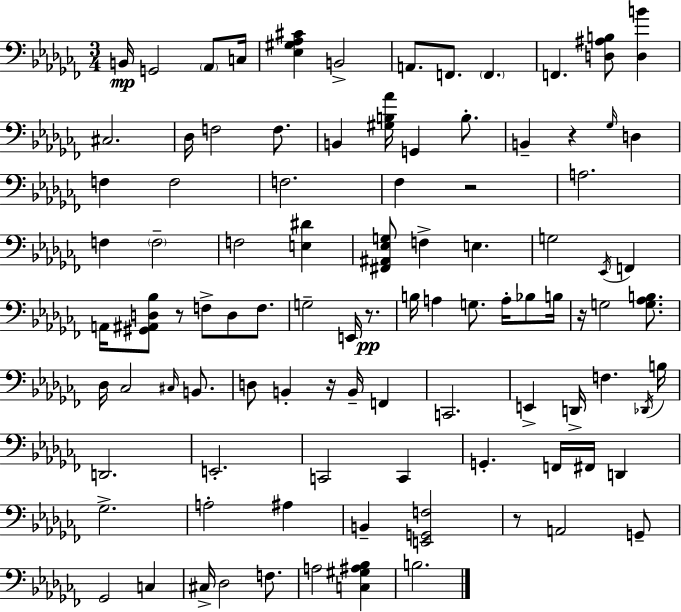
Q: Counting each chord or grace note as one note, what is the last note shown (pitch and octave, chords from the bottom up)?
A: B3